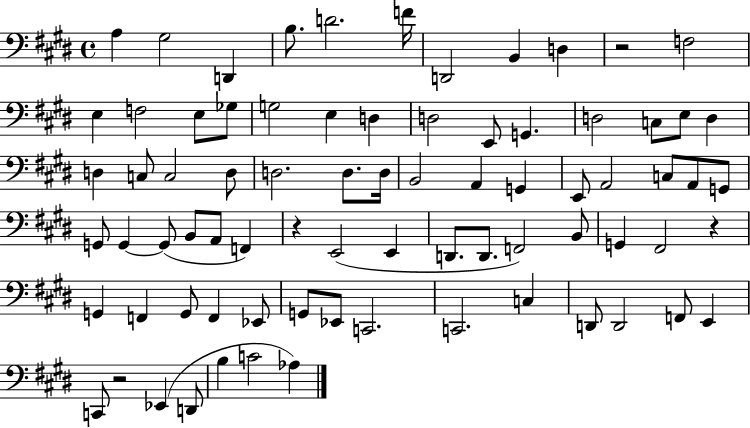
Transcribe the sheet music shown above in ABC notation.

X:1
T:
M:C
L:1/8
K:E clef=bass
A,2 G,4 =D,,2 | B,3/2 =D6 =F/2 | =D,,4 B,,2 =D,2 | z4 =F,4 |
E,2 =F,4 E, _G, | =G,4 E,2 =D,2 | =D,4 E,, =G,,3 | =D,4 =C, E, =D,2 |
=D,2 =C, =C,4 =D, | =D,6 =D,3/2 =D,/2 | B,,4 A,,2 =G,,2 | E,, A,,4 =C, A,, =G,, |
=G,, =G,,2- (=G,, B,, A,, =F,,2) | z2 (E,,4 E,,2 | =D,,3/2 =D,,3/2 =F,,4) B,, | =G,,2 F,,4 z2 |
=G,,2 =F,,2 =G,, =F,,2 _E,, | =G,, _E,, =C,,6 | =C,,6 =C,2 | =D,, =D,,4 =F,, E,,2 |
=C,, z4 (_E,,2 =D,, | B,2 =C4 _A,2) |]